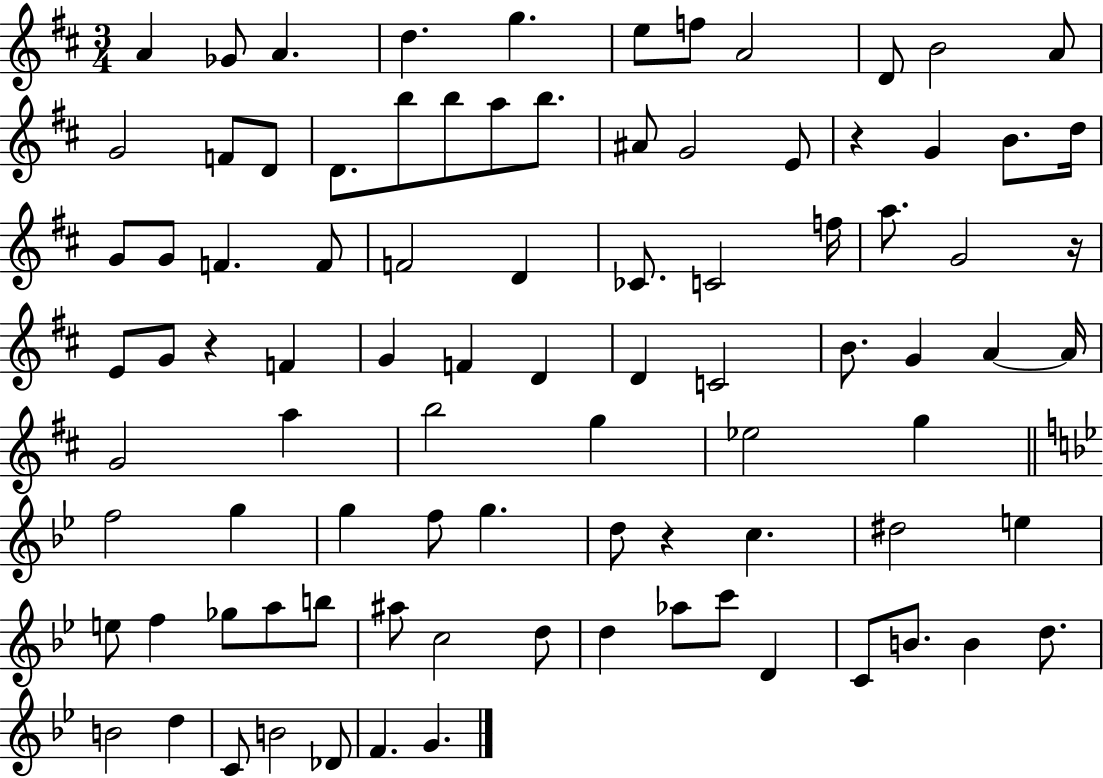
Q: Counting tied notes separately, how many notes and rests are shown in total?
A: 90